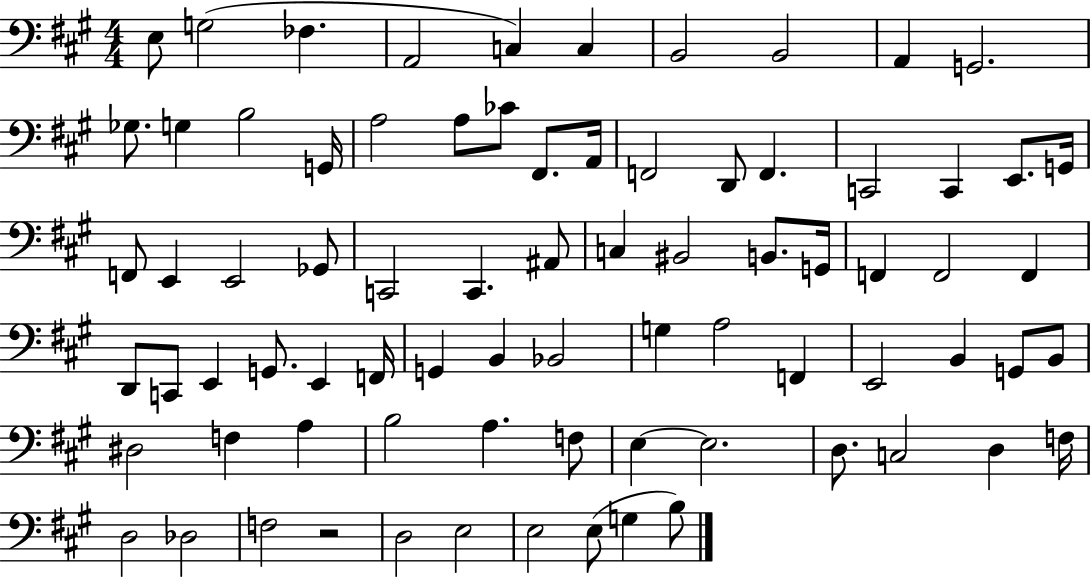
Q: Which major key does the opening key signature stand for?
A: A major